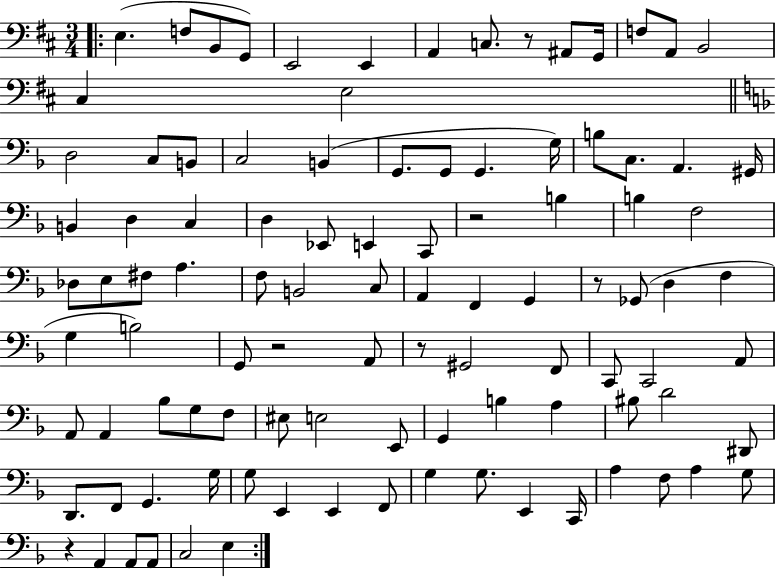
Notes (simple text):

E3/q. F3/e B2/e G2/e E2/h E2/q A2/q C3/e. R/e A#2/e G2/s F3/e A2/e B2/h C#3/q E3/h D3/h C3/e B2/e C3/h B2/q G2/e. G2/e G2/q. G3/s B3/e C3/e. A2/q. G#2/s B2/q D3/q C3/q D3/q Eb2/e E2/q C2/e R/h B3/q B3/q F3/h Db3/e E3/e F#3/e A3/q. F3/e B2/h C3/e A2/q F2/q G2/q R/e Gb2/e D3/q F3/q G3/q B3/h G2/e R/h A2/e R/e G#2/h F2/e C2/e C2/h A2/e A2/e A2/q Bb3/e G3/e F3/e E#3/e E3/h E2/e G2/q B3/q A3/q B#3/e D4/h D#2/e D2/e. F2/e G2/q. G3/s G3/e E2/q E2/q F2/e G3/q G3/e. E2/q C2/s A3/q F3/e A3/q G3/e R/q A2/q A2/e A2/e C3/h E3/q